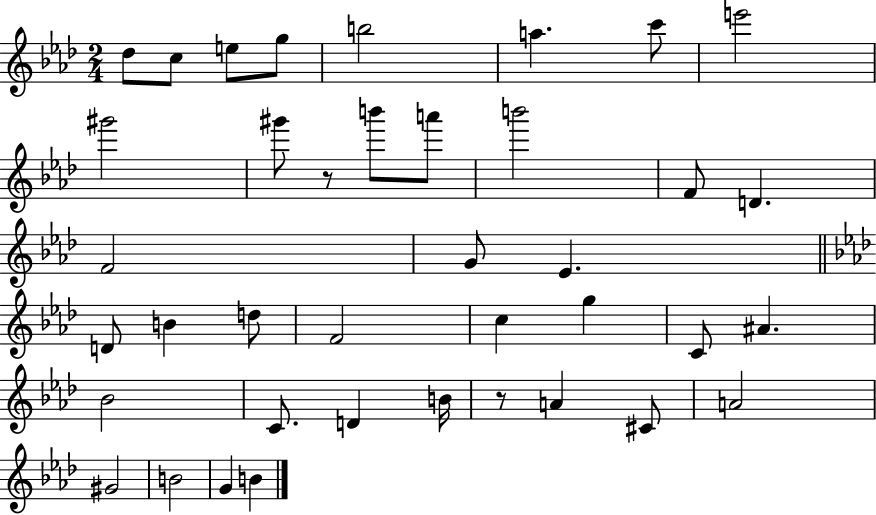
Db5/e C5/e E5/e G5/e B5/h A5/q. C6/e E6/h G#6/h G#6/e R/e B6/e A6/e B6/h F4/e D4/q. F4/h G4/e Eb4/q. D4/e B4/q D5/e F4/h C5/q G5/q C4/e A#4/q. Bb4/h C4/e. D4/q B4/s R/e A4/q C#4/e A4/h G#4/h B4/h G4/q B4/q